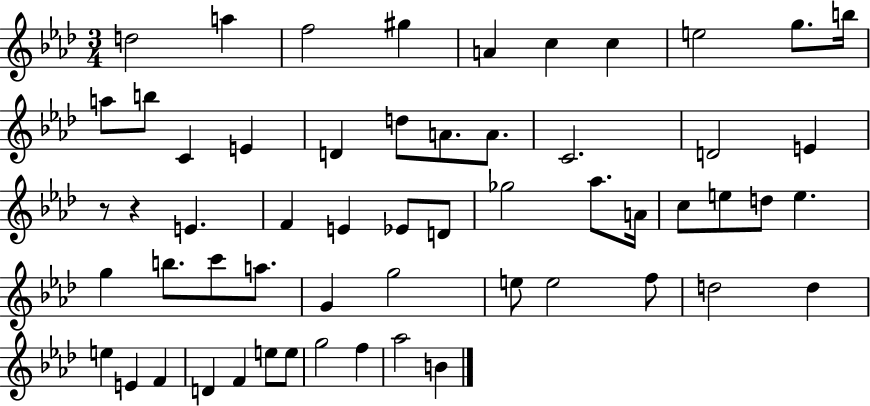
{
  \clef treble
  \numericTimeSignature
  \time 3/4
  \key aes \major
  d''2 a''4 | f''2 gis''4 | a'4 c''4 c''4 | e''2 g''8. b''16 | \break a''8 b''8 c'4 e'4 | d'4 d''8 a'8. a'8. | c'2. | d'2 e'4 | \break r8 r4 e'4. | f'4 e'4 ees'8 d'8 | ges''2 aes''8. a'16 | c''8 e''8 d''8 e''4. | \break g''4 b''8. c'''8 a''8. | g'4 g''2 | e''8 e''2 f''8 | d''2 d''4 | \break e''4 e'4 f'4 | d'4 f'4 e''8 e''8 | g''2 f''4 | aes''2 b'4 | \break \bar "|."
}